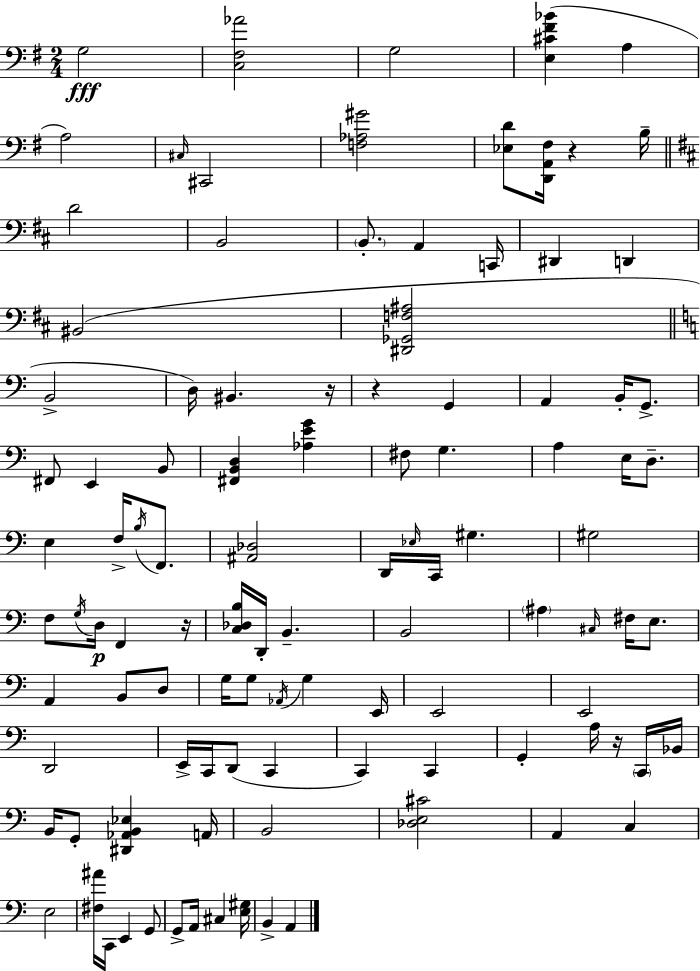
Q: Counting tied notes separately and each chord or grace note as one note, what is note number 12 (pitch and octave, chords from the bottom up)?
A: B3